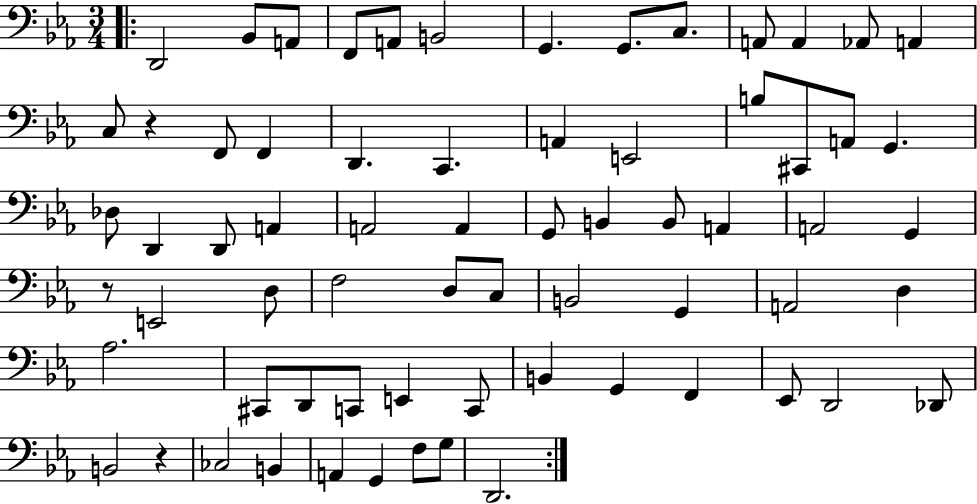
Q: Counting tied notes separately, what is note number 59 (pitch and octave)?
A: Cb3